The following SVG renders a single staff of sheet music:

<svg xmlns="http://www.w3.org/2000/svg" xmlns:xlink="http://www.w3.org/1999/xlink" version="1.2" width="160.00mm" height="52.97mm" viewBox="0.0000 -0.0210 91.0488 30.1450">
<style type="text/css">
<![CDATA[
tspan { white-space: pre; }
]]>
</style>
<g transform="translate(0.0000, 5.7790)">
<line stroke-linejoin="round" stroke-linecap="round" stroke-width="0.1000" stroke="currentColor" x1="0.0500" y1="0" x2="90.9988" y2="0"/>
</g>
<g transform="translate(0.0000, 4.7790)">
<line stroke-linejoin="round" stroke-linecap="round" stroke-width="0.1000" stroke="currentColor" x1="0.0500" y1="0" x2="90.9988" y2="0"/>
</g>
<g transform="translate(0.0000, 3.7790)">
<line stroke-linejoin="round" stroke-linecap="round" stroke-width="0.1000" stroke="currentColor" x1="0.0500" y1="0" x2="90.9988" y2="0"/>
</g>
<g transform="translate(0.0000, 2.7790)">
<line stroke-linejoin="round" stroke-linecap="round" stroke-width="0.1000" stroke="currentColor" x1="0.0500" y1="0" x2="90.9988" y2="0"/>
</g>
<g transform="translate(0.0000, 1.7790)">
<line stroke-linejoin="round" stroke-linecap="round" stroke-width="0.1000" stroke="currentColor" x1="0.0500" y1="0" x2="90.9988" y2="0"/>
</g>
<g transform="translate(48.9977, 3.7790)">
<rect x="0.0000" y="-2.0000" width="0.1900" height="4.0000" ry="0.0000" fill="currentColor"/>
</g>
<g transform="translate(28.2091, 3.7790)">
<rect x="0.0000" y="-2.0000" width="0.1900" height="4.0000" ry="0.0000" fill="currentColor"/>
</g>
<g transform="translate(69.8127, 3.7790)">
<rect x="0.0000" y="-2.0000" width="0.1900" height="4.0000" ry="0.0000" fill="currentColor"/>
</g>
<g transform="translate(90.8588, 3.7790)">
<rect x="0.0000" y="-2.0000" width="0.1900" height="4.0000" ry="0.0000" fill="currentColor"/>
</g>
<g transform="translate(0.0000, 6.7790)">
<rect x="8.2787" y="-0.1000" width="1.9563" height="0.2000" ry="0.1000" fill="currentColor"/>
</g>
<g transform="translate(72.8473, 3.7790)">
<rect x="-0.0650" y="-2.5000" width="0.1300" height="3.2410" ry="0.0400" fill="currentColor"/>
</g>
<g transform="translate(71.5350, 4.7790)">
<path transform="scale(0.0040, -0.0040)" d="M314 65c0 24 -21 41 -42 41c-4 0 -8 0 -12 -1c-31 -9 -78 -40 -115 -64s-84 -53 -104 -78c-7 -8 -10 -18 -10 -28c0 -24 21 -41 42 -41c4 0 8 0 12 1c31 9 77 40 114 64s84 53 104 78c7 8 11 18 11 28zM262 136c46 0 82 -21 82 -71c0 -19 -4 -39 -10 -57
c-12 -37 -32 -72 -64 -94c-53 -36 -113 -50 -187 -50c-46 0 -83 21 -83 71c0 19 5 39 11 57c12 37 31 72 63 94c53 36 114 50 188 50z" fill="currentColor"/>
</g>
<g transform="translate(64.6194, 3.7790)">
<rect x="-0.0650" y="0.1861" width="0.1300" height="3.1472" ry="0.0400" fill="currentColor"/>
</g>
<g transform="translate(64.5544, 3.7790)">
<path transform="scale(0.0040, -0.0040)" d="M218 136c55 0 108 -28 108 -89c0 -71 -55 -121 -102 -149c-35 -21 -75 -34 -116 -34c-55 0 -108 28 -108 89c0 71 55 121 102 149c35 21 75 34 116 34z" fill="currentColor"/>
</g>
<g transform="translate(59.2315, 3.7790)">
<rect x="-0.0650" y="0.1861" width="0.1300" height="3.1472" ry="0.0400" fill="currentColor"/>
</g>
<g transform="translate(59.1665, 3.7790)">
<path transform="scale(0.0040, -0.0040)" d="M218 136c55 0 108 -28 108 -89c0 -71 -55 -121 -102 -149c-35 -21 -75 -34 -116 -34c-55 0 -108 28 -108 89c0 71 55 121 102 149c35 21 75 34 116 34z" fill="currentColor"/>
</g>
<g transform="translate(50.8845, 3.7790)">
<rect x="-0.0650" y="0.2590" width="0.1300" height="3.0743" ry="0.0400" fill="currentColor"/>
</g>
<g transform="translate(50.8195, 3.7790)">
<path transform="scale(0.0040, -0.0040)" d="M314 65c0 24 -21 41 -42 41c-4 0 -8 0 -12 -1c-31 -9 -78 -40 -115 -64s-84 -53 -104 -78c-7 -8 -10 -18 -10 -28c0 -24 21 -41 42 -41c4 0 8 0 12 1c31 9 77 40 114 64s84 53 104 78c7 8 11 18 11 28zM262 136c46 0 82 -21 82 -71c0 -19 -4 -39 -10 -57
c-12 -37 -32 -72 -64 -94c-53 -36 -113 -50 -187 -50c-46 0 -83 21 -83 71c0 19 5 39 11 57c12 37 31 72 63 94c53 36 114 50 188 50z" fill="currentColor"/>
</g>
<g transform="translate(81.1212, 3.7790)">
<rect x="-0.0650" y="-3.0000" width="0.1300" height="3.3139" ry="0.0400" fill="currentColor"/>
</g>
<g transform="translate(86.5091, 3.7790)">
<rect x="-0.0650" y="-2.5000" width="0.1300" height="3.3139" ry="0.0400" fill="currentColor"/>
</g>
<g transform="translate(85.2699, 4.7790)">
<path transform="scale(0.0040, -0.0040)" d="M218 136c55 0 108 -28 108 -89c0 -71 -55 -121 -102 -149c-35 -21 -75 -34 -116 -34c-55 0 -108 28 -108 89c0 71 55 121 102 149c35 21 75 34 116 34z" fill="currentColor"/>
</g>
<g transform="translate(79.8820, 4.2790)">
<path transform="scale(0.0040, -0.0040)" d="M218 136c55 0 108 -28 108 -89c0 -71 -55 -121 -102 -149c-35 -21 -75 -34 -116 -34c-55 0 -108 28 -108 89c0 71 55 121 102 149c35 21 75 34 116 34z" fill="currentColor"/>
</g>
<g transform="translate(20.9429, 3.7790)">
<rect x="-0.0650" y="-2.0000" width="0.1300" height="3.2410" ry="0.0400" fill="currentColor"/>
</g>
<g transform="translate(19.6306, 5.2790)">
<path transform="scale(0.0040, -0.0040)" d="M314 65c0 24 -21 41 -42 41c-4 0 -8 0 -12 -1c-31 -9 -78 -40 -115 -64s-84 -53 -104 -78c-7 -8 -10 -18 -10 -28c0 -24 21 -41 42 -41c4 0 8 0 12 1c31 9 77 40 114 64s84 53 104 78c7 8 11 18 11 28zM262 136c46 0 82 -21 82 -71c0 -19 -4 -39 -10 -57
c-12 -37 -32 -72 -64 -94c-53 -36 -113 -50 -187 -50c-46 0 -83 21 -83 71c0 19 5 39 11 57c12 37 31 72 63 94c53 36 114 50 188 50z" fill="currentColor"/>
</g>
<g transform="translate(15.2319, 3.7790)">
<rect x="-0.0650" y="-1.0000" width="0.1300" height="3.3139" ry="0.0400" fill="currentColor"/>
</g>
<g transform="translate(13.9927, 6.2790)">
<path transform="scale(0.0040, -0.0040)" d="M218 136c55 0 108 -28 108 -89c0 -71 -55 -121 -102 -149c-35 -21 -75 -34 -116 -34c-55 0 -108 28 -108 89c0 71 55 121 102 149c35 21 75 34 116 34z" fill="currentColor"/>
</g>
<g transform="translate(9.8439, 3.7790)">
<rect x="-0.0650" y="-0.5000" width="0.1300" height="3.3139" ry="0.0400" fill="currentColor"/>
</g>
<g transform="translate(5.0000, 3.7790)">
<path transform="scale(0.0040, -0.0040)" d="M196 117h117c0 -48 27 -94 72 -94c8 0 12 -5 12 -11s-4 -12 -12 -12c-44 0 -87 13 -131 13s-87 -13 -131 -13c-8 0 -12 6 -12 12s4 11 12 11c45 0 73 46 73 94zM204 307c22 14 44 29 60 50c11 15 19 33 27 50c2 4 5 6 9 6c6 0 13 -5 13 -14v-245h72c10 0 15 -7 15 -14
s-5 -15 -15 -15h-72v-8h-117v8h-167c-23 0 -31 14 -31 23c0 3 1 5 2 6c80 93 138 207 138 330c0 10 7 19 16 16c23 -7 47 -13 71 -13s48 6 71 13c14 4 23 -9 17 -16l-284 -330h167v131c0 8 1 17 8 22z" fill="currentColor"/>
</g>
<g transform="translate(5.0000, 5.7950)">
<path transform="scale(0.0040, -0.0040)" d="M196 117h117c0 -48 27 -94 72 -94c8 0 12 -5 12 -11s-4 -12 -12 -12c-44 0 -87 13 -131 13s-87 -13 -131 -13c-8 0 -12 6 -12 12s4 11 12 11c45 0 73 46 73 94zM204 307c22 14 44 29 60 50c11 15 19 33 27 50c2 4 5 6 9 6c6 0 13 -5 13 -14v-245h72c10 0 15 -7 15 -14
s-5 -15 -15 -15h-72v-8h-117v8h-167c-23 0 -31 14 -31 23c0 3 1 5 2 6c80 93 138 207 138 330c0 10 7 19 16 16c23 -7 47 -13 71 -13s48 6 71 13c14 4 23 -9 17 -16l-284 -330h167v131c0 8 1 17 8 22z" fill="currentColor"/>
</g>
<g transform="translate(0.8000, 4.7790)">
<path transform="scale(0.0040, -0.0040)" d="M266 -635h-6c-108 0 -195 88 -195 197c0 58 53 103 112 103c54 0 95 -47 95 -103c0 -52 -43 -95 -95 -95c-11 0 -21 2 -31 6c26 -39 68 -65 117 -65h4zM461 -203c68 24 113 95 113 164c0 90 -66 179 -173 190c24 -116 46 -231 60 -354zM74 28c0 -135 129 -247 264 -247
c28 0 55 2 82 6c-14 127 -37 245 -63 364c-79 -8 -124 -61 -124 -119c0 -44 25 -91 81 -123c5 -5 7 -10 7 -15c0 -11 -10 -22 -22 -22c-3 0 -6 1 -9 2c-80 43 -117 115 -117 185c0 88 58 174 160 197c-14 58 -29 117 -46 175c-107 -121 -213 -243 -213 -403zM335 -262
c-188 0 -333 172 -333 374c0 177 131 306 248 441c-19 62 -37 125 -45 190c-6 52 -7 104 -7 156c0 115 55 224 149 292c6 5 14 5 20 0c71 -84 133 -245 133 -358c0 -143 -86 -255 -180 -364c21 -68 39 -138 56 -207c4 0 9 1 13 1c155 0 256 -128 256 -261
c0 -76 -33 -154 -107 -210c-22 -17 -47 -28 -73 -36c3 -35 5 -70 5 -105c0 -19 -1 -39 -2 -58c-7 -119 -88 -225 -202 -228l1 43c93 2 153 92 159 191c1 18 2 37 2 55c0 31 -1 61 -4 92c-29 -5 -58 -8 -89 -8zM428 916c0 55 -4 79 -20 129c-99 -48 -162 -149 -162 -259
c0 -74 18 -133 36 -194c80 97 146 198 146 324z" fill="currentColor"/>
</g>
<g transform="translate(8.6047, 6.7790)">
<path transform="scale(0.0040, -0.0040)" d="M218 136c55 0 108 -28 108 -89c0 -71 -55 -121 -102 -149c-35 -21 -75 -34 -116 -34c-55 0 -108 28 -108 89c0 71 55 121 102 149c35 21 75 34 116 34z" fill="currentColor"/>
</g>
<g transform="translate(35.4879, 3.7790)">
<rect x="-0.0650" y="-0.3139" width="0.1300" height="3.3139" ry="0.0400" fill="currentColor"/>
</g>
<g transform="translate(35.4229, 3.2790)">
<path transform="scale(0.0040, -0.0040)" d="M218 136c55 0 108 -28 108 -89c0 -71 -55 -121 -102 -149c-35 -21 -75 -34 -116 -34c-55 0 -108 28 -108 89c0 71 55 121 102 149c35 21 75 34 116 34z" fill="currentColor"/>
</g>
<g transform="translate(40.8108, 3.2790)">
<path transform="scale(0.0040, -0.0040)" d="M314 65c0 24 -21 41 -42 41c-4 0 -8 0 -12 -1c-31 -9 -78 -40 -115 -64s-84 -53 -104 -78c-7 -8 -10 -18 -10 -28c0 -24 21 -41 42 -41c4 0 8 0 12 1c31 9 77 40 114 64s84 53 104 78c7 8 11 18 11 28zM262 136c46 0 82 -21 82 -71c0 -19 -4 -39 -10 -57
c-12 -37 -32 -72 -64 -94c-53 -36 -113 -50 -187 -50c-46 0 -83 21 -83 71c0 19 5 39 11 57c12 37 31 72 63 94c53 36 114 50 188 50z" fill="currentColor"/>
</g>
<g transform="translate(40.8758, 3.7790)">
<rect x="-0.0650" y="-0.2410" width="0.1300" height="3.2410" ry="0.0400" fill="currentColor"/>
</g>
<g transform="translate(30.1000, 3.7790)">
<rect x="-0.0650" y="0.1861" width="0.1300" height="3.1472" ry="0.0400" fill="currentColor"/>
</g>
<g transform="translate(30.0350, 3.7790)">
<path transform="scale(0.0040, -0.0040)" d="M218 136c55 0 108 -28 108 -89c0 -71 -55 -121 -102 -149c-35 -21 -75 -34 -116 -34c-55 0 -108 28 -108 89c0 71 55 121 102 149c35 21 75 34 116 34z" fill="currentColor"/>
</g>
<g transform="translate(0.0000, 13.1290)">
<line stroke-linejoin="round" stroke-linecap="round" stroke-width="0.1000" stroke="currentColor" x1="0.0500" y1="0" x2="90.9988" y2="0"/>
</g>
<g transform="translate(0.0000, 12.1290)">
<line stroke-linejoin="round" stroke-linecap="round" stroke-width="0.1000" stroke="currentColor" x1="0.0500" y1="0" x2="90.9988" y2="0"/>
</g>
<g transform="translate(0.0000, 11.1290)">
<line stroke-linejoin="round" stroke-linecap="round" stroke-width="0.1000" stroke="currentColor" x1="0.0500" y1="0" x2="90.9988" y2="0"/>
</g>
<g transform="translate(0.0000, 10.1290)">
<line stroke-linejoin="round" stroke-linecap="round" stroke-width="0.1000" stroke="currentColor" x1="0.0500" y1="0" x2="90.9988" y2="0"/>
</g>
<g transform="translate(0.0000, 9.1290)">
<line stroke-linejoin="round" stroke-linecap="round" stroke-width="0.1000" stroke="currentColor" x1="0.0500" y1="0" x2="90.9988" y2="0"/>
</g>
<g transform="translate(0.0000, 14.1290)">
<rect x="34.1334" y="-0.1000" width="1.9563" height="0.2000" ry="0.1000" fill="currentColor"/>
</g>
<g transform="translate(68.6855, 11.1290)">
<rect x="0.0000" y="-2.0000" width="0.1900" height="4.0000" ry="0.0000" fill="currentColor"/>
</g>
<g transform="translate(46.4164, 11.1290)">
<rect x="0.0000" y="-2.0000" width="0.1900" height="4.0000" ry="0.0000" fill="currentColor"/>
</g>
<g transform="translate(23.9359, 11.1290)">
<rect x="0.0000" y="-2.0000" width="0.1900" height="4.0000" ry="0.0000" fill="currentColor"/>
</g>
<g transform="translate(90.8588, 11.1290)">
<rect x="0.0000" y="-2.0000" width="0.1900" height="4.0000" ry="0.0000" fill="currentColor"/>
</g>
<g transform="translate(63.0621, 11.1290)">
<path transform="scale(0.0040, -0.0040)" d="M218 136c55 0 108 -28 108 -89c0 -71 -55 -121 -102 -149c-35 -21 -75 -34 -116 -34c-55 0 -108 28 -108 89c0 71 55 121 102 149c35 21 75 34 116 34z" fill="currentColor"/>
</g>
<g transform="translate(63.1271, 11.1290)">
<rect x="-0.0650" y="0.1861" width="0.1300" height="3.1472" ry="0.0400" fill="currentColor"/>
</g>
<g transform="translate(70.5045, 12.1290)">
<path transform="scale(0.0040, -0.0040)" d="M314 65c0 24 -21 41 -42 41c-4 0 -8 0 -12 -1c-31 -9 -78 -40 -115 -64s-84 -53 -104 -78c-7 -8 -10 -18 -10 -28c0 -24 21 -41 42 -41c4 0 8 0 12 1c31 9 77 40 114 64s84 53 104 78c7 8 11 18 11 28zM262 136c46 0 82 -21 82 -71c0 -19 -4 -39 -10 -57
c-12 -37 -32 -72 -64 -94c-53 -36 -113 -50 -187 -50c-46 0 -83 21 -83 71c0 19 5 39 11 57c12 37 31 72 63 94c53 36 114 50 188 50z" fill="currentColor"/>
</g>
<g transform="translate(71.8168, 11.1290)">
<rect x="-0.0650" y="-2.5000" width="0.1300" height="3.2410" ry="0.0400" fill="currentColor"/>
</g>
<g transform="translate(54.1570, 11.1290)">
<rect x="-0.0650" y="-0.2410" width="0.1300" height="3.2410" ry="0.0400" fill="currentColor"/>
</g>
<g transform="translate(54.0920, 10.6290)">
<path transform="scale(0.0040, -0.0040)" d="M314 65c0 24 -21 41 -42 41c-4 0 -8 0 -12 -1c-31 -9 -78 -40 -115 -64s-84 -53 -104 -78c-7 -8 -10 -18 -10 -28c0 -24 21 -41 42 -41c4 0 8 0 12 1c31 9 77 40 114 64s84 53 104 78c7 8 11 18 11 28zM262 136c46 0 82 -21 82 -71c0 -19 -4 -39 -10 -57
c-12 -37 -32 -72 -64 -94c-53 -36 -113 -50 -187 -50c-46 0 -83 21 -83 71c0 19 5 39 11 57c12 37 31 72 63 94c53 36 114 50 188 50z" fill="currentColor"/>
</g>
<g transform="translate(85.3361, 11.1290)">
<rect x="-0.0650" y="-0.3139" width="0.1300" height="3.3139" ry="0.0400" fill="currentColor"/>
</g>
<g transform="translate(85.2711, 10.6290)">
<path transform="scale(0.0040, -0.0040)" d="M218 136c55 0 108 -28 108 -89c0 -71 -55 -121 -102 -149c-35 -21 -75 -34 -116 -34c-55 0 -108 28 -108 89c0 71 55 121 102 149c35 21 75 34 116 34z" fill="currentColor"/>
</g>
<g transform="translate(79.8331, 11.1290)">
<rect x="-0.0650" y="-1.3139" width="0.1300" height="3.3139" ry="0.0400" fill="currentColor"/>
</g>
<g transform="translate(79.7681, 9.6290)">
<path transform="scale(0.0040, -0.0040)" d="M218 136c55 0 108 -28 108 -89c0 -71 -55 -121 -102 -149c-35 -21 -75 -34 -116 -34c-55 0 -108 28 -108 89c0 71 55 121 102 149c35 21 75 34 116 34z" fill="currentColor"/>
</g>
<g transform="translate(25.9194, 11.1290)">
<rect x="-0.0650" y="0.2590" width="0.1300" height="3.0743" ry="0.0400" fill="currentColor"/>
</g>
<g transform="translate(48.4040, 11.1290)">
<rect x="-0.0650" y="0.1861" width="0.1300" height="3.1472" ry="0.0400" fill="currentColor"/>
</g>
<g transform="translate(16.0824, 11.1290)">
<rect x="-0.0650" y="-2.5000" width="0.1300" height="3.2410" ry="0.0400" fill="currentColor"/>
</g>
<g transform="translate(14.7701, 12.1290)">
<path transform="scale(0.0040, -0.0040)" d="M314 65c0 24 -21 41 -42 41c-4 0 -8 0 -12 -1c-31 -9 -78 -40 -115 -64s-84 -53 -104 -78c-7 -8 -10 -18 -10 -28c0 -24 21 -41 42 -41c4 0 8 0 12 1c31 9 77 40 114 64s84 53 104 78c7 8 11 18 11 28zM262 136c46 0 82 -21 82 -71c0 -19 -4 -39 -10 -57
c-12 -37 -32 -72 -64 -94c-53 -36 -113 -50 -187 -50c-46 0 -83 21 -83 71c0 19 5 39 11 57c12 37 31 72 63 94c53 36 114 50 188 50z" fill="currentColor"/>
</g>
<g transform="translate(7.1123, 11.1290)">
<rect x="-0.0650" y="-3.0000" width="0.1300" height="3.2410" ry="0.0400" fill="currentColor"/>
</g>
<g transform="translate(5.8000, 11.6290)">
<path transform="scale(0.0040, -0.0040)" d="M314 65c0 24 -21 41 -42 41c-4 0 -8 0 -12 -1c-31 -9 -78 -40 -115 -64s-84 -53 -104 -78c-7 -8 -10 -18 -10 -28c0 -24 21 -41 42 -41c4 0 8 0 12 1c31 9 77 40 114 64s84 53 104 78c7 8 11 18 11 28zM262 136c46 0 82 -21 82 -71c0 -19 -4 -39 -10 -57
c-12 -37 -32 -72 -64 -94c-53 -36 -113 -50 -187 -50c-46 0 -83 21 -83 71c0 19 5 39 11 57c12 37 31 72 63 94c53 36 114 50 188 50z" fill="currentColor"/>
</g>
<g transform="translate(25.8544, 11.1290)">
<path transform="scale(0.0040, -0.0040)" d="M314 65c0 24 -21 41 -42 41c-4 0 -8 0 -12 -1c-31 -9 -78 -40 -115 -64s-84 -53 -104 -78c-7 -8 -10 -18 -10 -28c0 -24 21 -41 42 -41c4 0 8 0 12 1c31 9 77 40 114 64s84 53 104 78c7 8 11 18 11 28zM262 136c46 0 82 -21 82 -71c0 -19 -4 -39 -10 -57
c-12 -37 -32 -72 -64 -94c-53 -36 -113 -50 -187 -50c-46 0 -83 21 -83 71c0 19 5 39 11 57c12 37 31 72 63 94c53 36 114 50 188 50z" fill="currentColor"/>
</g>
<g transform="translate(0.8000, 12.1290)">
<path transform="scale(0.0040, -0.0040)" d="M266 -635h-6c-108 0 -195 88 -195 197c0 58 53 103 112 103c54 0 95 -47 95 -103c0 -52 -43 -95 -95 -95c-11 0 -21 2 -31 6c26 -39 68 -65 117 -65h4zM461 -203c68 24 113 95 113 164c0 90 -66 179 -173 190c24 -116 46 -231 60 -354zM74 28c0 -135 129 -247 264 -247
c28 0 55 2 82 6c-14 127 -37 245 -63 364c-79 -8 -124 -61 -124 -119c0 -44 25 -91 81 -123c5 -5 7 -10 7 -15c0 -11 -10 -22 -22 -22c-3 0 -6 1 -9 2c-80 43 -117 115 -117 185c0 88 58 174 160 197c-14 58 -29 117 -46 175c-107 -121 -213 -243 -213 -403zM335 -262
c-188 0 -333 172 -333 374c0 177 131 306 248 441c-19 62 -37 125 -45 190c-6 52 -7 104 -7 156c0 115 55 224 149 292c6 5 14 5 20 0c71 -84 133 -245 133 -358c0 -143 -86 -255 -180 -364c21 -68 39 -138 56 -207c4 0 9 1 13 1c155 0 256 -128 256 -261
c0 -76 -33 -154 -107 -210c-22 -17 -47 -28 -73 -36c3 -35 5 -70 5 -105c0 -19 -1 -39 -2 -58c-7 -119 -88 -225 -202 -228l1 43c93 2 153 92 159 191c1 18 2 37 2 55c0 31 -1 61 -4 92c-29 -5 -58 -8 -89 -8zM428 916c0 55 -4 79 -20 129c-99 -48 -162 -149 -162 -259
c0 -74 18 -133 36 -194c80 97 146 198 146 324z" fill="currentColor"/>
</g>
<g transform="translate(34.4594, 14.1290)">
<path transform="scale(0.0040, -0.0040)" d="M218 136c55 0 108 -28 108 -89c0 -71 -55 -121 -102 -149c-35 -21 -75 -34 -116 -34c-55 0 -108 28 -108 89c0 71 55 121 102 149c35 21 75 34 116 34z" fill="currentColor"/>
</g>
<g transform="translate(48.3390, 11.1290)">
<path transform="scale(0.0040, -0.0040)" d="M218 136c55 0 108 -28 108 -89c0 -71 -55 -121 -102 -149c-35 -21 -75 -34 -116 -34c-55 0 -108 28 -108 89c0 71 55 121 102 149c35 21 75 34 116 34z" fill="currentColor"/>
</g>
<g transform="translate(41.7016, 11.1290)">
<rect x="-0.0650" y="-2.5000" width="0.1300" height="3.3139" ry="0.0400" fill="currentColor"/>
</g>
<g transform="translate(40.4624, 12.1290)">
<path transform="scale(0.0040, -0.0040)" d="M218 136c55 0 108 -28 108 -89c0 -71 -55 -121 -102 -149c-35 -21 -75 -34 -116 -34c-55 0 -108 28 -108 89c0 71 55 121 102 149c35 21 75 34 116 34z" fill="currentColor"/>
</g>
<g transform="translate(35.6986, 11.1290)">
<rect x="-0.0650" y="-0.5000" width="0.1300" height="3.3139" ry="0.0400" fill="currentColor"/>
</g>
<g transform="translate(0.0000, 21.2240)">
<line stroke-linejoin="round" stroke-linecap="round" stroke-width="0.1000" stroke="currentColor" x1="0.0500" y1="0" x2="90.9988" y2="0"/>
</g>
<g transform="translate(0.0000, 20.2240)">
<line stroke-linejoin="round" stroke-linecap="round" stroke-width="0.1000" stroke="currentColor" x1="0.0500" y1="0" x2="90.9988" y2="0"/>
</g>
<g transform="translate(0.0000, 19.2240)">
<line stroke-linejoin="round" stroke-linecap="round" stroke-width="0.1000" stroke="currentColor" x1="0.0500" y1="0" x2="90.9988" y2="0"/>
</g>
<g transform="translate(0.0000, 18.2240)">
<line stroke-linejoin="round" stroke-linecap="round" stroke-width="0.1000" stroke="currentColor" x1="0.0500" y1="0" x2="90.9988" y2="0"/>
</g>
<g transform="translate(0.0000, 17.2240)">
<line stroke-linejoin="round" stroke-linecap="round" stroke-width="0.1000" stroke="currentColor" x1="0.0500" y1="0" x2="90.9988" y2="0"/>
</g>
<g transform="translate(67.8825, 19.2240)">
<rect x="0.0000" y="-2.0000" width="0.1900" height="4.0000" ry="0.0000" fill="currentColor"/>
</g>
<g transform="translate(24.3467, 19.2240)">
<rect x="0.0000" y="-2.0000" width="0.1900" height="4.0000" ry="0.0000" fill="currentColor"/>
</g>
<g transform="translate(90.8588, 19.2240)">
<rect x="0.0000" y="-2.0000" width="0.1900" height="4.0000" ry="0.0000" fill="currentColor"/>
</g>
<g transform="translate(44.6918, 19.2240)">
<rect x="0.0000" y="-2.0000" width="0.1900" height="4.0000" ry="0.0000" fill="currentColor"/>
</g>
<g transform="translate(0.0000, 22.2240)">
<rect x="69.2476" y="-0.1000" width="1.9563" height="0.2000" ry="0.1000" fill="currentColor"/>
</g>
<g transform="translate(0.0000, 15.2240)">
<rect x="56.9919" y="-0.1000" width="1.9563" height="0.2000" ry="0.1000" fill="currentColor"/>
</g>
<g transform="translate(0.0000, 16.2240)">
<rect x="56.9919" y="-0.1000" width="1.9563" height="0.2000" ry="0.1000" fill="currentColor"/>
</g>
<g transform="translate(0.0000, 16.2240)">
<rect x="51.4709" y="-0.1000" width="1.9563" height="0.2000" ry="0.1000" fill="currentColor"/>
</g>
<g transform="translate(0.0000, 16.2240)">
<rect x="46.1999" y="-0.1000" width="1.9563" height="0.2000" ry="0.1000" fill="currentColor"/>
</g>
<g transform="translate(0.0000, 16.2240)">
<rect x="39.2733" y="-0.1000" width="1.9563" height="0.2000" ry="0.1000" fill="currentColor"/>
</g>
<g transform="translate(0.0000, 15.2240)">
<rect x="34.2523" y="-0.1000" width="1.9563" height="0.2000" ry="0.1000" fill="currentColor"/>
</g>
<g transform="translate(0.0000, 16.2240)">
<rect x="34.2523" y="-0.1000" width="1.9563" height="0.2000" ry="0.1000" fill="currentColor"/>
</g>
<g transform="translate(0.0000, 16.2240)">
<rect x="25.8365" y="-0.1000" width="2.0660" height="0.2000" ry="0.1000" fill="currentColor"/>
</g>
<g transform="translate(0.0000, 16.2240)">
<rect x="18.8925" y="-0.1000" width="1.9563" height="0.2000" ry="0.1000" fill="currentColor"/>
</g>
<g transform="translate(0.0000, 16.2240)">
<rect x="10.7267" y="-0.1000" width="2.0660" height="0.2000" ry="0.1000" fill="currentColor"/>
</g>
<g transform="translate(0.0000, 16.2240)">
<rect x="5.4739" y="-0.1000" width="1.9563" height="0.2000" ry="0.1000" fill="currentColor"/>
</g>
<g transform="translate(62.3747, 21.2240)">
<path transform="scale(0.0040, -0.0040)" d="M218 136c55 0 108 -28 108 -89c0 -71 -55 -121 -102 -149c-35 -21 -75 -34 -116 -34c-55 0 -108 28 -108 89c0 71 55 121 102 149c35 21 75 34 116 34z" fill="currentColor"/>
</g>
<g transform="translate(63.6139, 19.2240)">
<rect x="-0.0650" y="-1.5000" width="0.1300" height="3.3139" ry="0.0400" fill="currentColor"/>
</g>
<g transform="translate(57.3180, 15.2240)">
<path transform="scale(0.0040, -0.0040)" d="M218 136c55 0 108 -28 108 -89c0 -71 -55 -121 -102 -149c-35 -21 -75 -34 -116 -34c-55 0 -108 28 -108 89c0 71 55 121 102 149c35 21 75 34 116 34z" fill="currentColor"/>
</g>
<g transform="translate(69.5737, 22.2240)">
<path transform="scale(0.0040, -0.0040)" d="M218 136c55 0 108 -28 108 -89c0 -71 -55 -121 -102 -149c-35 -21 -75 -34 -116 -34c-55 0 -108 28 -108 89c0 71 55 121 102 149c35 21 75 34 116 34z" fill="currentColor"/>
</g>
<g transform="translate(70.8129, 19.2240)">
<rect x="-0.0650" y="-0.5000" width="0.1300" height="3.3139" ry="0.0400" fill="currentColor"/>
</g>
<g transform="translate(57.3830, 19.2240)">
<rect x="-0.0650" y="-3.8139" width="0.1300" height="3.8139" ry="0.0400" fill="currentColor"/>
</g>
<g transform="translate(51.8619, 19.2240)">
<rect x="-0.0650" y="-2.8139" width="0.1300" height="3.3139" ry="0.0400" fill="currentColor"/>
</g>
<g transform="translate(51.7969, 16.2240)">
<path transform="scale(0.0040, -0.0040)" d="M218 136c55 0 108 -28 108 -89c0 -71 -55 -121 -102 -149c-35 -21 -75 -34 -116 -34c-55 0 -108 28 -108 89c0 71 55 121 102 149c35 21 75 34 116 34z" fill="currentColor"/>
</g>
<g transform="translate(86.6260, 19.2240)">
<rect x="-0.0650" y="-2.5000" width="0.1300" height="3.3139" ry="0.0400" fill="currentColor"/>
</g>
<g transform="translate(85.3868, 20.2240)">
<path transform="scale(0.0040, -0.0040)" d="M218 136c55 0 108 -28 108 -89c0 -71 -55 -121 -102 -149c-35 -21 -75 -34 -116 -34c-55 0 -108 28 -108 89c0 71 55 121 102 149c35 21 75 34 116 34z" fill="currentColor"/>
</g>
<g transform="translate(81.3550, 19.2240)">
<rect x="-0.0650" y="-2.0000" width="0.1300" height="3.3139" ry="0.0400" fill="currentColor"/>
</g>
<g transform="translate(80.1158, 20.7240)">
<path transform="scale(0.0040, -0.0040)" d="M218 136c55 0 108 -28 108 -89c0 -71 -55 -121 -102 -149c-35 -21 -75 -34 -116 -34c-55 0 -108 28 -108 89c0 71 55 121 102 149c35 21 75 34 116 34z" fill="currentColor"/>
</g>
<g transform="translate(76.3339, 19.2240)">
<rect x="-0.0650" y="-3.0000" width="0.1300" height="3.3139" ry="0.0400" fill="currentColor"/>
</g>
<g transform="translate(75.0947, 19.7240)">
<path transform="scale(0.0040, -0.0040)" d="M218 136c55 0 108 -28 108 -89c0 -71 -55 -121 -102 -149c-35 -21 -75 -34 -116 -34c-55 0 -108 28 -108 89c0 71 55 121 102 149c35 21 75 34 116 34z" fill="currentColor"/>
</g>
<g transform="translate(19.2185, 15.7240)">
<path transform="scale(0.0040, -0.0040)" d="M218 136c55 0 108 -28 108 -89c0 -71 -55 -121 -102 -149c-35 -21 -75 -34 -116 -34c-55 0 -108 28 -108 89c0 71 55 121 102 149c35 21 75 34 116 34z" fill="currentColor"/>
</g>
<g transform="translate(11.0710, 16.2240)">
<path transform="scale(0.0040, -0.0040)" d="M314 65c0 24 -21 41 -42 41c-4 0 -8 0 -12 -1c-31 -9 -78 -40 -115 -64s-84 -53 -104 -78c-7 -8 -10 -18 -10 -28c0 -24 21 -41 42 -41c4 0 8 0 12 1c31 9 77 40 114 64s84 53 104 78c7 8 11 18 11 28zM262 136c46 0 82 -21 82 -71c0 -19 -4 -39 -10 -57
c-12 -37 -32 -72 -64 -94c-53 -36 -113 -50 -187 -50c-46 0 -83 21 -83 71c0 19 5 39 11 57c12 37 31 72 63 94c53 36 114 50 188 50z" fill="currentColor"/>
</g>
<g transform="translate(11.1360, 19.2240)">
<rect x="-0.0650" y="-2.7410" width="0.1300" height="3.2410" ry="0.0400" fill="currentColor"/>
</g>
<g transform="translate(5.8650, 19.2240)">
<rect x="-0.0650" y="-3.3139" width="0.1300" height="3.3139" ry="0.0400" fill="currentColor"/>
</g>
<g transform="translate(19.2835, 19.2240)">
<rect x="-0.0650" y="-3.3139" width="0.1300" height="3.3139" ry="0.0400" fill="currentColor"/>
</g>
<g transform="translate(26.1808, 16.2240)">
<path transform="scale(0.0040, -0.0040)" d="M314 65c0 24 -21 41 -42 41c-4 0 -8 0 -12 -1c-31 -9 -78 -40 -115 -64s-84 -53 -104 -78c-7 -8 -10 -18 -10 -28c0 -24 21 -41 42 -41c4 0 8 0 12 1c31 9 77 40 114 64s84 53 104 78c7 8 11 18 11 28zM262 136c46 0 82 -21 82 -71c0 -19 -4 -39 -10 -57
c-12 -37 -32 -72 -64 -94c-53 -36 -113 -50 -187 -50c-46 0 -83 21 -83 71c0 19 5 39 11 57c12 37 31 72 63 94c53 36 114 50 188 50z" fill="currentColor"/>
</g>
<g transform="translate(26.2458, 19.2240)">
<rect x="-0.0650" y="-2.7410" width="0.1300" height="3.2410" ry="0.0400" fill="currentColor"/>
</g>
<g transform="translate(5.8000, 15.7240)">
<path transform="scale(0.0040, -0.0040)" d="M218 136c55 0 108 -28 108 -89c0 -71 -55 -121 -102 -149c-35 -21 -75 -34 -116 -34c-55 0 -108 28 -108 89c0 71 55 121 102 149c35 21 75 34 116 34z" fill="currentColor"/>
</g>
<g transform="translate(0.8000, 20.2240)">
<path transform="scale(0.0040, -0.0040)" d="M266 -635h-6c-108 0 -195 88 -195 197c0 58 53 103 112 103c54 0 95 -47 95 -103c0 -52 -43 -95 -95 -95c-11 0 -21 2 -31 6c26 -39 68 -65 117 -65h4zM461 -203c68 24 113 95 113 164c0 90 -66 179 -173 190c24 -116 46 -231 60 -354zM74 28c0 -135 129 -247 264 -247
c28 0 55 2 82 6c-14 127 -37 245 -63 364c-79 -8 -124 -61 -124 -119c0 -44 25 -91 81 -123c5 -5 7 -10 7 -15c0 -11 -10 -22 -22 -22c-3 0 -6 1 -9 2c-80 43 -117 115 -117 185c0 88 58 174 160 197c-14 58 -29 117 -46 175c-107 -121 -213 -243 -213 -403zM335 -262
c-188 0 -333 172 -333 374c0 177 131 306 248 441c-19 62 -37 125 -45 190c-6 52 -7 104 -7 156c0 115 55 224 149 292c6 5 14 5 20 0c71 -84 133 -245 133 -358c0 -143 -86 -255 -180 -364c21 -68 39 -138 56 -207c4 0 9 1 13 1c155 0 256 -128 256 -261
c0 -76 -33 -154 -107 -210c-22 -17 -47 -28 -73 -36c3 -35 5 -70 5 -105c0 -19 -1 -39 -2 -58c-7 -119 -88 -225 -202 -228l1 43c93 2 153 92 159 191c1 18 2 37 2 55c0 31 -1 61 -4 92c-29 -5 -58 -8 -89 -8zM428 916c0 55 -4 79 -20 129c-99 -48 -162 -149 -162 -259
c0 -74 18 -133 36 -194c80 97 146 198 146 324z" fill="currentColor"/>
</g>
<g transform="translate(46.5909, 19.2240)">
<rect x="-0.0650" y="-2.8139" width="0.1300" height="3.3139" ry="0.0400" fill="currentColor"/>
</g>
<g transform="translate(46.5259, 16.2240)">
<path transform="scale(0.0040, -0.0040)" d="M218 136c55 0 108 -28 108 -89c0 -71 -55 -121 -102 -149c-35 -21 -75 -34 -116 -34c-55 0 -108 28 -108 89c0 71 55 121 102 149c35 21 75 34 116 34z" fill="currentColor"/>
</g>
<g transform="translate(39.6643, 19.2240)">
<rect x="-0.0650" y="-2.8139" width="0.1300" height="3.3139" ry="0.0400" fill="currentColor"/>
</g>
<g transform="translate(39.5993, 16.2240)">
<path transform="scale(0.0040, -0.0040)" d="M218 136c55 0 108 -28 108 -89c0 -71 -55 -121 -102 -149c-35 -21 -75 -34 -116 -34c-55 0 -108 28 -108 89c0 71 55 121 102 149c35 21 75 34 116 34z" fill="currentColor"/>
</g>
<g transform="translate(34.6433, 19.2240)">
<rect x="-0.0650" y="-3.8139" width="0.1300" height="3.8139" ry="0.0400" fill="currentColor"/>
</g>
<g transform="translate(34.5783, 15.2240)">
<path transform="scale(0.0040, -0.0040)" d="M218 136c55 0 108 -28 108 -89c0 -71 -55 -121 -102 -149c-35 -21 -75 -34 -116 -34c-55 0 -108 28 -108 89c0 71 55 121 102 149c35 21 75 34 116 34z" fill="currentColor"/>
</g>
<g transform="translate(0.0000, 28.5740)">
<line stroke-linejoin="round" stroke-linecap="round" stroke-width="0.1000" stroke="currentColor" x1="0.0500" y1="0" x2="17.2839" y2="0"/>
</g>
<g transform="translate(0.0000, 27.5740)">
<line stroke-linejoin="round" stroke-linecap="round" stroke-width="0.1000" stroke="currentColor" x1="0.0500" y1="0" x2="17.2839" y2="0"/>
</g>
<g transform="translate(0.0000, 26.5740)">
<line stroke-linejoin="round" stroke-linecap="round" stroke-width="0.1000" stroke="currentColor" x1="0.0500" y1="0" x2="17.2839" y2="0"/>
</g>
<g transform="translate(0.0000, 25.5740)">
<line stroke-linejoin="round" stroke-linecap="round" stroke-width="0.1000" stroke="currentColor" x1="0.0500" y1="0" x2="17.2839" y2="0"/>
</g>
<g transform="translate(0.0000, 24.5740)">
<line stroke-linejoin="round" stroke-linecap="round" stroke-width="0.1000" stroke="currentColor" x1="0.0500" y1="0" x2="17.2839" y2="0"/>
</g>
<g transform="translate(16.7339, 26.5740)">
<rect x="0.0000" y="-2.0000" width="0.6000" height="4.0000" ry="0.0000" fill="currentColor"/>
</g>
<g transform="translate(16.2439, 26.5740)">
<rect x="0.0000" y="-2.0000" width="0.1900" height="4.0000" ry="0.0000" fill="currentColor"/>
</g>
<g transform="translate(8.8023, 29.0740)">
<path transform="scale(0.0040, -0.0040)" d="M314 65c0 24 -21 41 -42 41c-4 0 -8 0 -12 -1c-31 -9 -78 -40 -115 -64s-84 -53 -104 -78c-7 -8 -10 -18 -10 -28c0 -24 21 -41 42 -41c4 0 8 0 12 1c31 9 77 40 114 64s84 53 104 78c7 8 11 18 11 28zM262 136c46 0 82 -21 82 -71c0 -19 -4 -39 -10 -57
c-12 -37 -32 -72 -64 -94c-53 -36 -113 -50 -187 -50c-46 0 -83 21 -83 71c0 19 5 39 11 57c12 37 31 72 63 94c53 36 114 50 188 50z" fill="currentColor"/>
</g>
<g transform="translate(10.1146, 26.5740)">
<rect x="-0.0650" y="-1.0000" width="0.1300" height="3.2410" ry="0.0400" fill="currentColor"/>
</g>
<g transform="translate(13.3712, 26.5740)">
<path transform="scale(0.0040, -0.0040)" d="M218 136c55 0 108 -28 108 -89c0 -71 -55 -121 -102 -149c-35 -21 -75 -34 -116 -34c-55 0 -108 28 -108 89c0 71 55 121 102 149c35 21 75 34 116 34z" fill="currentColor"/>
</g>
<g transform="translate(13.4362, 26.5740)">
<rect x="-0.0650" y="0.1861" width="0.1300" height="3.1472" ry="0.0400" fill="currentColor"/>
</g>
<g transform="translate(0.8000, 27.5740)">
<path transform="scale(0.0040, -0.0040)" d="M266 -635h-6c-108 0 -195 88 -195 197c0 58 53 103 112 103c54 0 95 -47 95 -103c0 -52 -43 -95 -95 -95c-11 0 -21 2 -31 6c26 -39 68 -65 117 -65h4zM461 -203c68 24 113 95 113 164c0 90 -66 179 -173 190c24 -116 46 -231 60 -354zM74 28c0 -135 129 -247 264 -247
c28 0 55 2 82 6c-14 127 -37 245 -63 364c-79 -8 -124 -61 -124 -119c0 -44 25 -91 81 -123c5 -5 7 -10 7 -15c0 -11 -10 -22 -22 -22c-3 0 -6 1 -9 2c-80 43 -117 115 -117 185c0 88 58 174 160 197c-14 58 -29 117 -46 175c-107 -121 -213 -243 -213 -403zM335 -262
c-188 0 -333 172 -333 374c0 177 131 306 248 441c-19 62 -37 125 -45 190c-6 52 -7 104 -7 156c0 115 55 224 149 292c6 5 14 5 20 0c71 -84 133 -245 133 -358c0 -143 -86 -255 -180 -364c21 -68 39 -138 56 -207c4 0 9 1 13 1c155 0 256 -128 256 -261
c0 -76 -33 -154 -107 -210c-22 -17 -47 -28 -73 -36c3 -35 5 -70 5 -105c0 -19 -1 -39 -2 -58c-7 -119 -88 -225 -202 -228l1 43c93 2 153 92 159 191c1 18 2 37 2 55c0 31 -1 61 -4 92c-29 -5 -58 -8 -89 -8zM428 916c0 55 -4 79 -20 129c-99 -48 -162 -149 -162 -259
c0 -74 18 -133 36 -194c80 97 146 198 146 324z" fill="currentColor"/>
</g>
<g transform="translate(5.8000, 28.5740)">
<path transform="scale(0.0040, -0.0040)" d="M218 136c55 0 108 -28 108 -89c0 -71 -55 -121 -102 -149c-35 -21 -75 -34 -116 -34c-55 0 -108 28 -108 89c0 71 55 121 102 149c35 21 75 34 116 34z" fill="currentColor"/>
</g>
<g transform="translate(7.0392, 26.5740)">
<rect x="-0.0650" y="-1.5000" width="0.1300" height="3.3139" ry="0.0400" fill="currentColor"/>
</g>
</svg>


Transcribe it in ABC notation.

X:1
T:
M:4/4
L:1/8
K:C
C2 D2 F4 | B2 c2 c4 | B4 B2 B2 | G4 A2 G2 |
A4 G4 | B4 C2 G2 | B2 c4 B2 | G4 e2 c2 |
b2 a4 b2 | a4 c'2 a2 | a2 a2 c'2 E2 | C2 A2 F2 G2 |
E2 D4 B2 |]